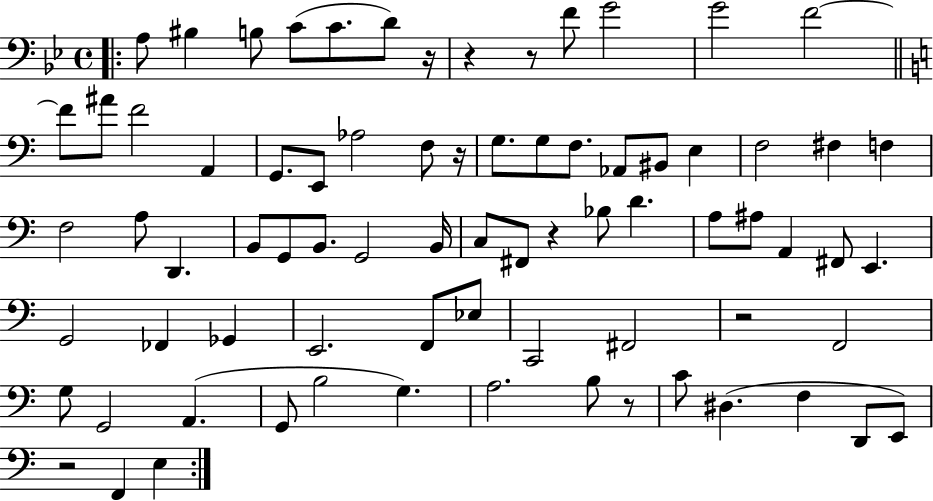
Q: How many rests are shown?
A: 8